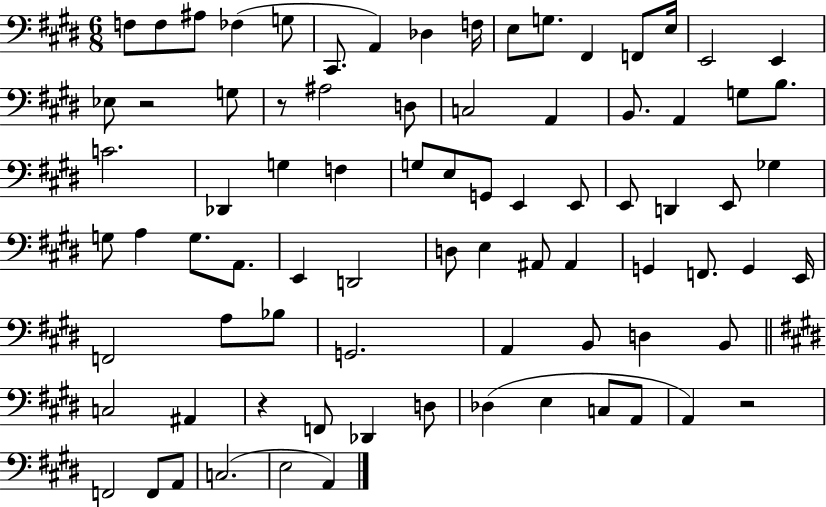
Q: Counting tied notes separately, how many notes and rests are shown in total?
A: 81